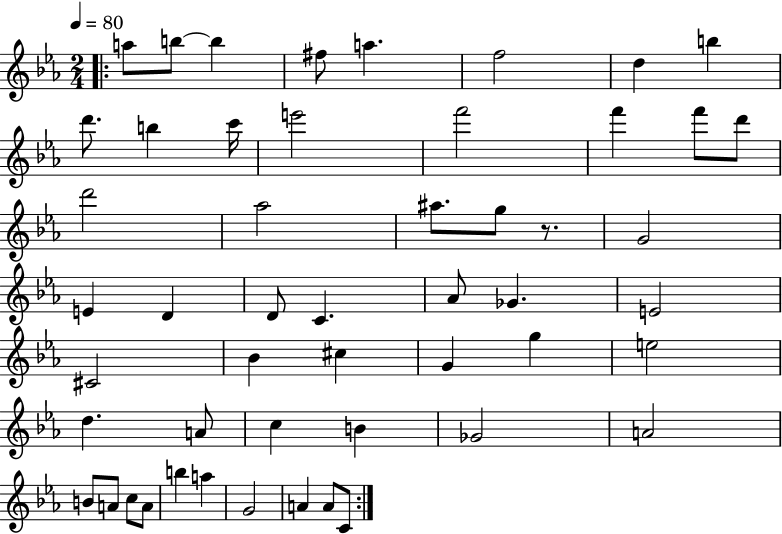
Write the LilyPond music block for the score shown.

{
  \clef treble
  \numericTimeSignature
  \time 2/4
  \key ees \major
  \tempo 4 = 80
  \repeat volta 2 { \bar ".|:" a''8 b''8~ b''4 | fis''8 a''4. | f''2 | d''4 b''4 | \break d'''8. b''4 c'''16 | e'''2 | f'''2 | f'''4 f'''8 d'''8 | \break d'''2 | aes''2 | ais''8. g''8 r8. | g'2 | \break e'4 d'4 | d'8 c'4. | aes'8 ges'4. | e'2 | \break cis'2 | bes'4 cis''4 | g'4 g''4 | e''2 | \break d''4. a'8 | c''4 b'4 | ges'2 | a'2 | \break b'8 a'8 c''8 a'8 | b''4 a''4 | g'2 | a'4 a'8 c'8 | \break }
}